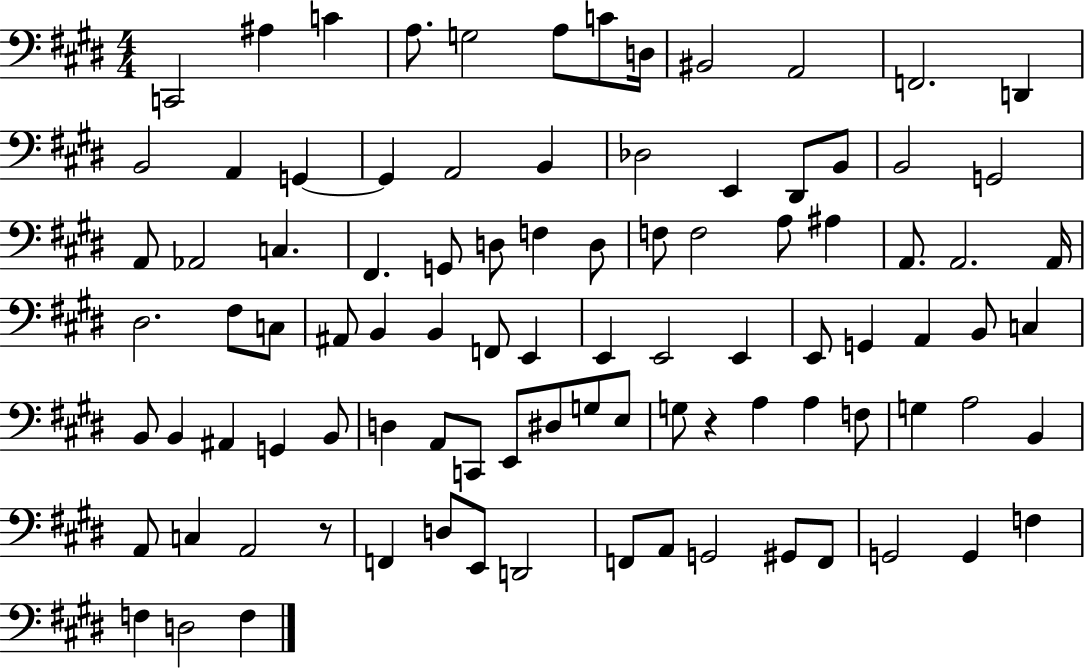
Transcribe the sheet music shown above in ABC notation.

X:1
T:
M:4/4
L:1/8
K:E clef=bass
=C,,4 ^A,2 =C2 | A,3/2 =G,4 A, =C =D,/2 | ^B,,4 A,,4 | =F,,6 =D,,2 |
B,,4 A,,2 =G,,2- | =G,,2 A,,4 B,,2 | _D,4 E,,2 ^D,, B,, | B,,4 =G,,4 |
A,, _A,,4 =C,3 | F,,3 =G,, =D, =F,2 =D, | =F, =F,4 A, ^A,2 | A,,3/2 A,,6 A,,/2 |
D,6 F, =C, | ^A,, B,,2 B,,2 =F,, E,,2 | E,,2 E,,4 E,,2 | E,, =G,,2 A,,2 B,, =C,2 |
B,, B,,2 ^A,,2 =G,,2 B,, | =D,2 A,, =C,, E,, ^D, =G, E, | =G, z2 A,2 A,2 =F, | =G,2 A,4 B,,2 |
A,, =C,2 A,,4 z | =F,,2 =D, E,, =D,,4 | =F,, A,, =G,,4 ^G,, =F,, | =G,,4 =G,,2 =F,2 |
=F,2 =D,4 =F,2 |]